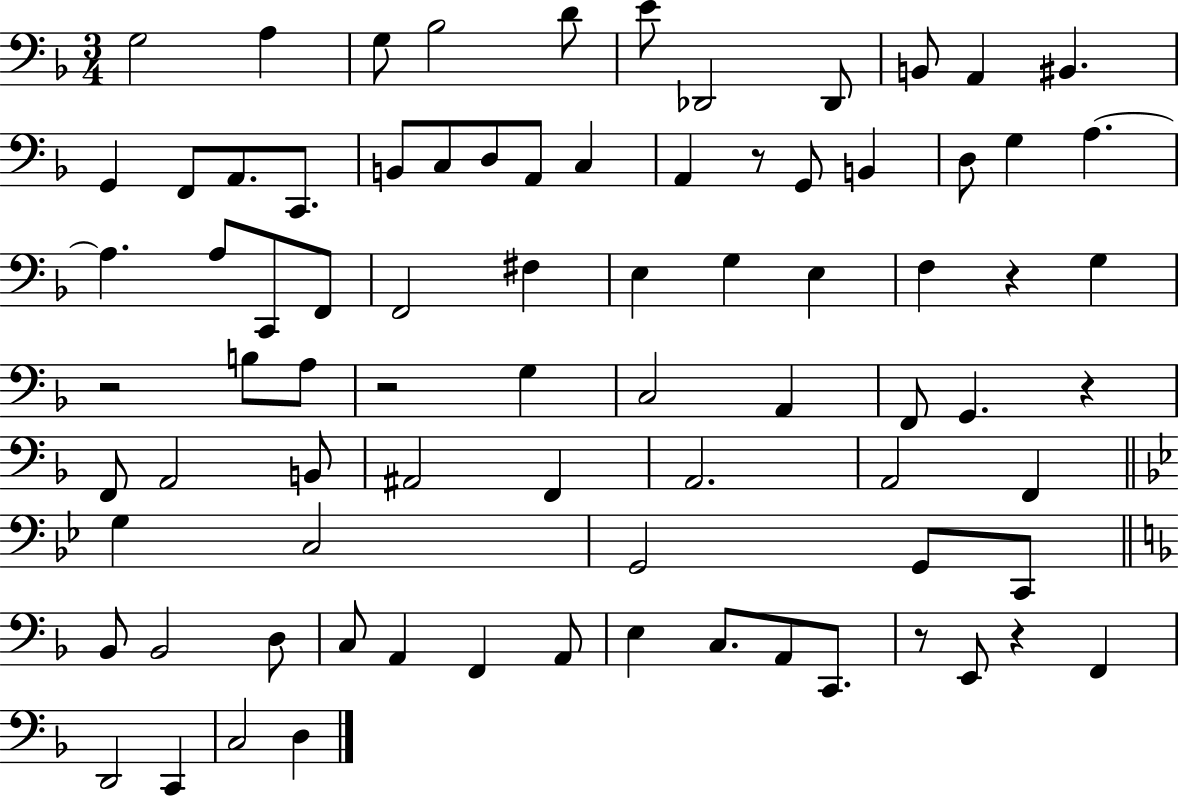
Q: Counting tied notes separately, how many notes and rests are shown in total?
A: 81